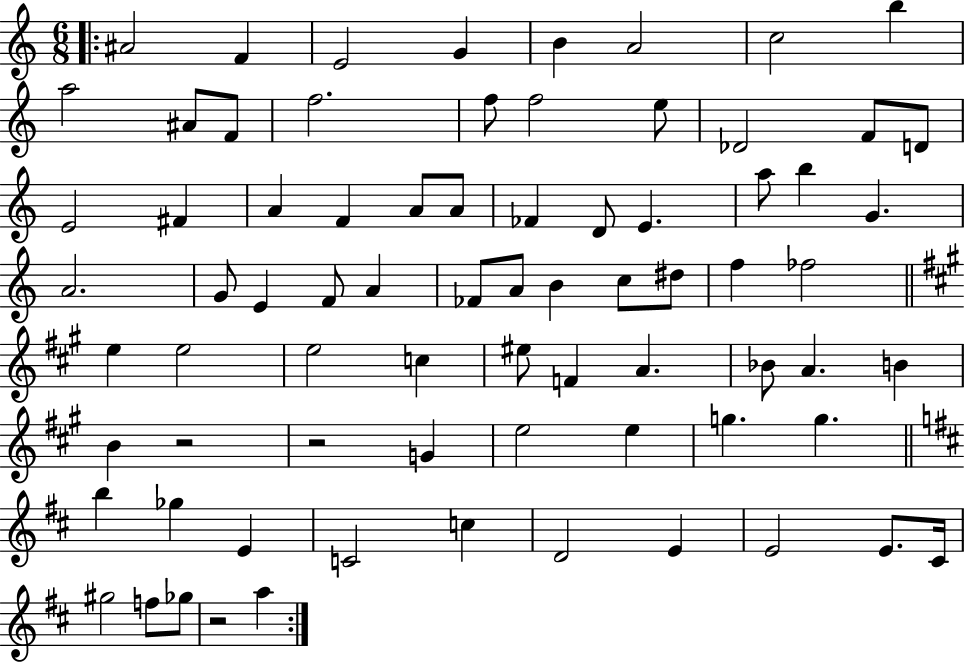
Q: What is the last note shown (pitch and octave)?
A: A5